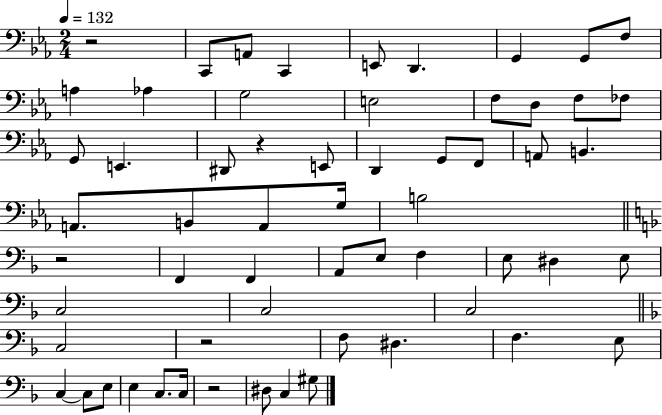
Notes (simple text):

R/h C2/e A2/e C2/q E2/e D2/q. G2/q G2/e F3/e A3/q Ab3/q G3/h E3/h F3/e D3/e F3/e Fb3/e G2/e E2/q. D#2/e R/q E2/e D2/q G2/e F2/e A2/e B2/q. A2/e. B2/e A2/e G3/s B3/h R/h F2/q F2/q A2/e E3/e F3/q E3/e D#3/q E3/e C3/h C3/h C3/h C3/h R/h F3/e D#3/q. F3/q. E3/e C3/q C3/e E3/e E3/q C3/e. C3/s R/h D#3/e C3/q G#3/e